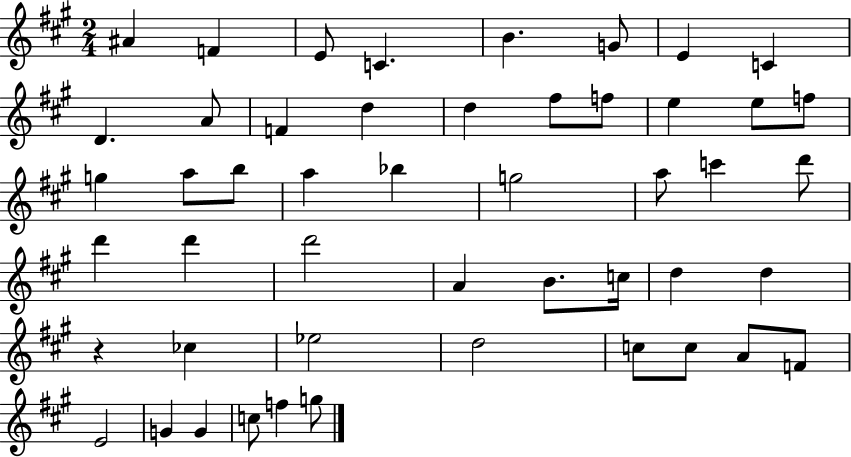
{
  \clef treble
  \numericTimeSignature
  \time 2/4
  \key a \major
  ais'4 f'4 | e'8 c'4. | b'4. g'8 | e'4 c'4 | \break d'4. a'8 | f'4 d''4 | d''4 fis''8 f''8 | e''4 e''8 f''8 | \break g''4 a''8 b''8 | a''4 bes''4 | g''2 | a''8 c'''4 d'''8 | \break d'''4 d'''4 | d'''2 | a'4 b'8. c''16 | d''4 d''4 | \break r4 ces''4 | ees''2 | d''2 | c''8 c''8 a'8 f'8 | \break e'2 | g'4 g'4 | c''8 f''4 g''8 | \bar "|."
}